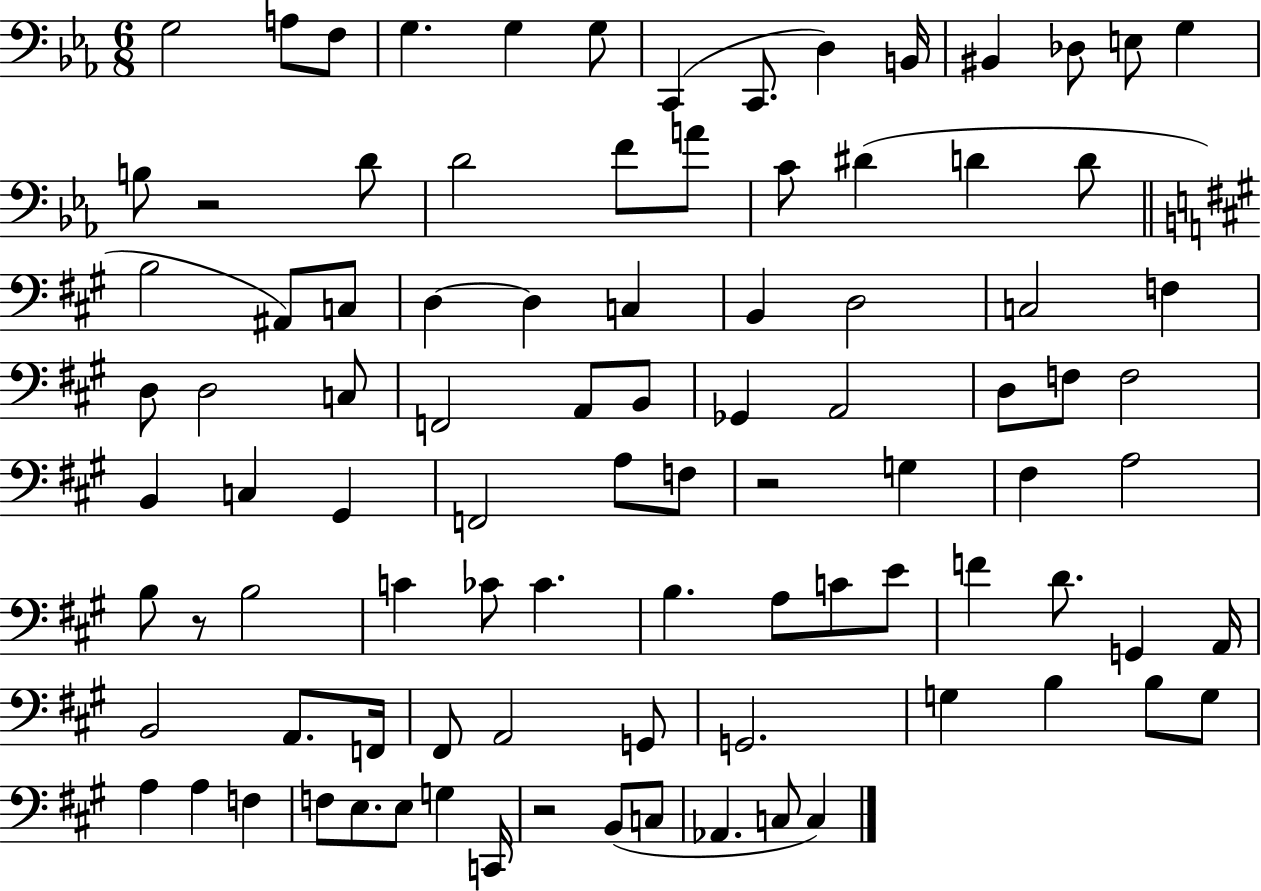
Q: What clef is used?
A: bass